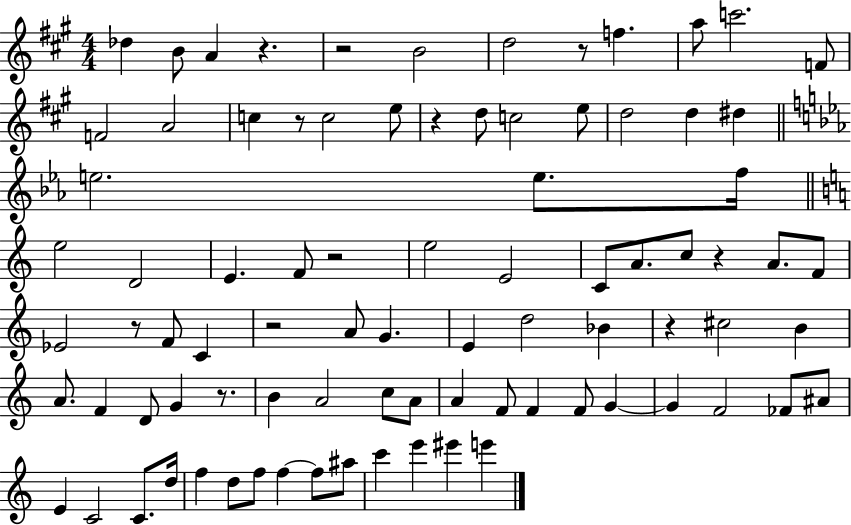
Db5/q B4/e A4/q R/q. R/h B4/h D5/h R/e F5/q. A5/e C6/h. F4/e F4/h A4/h C5/q R/e C5/h E5/e R/q D5/e C5/h E5/e D5/h D5/q D#5/q E5/h. E5/e. F5/s E5/h D4/h E4/q. F4/e R/h E5/h E4/h C4/e A4/e. C5/e R/q A4/e. F4/e Eb4/h R/e F4/e C4/q R/h A4/e G4/q. E4/q D5/h Bb4/q R/q C#5/h B4/q A4/e. F4/q D4/e G4/q R/e. B4/q A4/h C5/e A4/e A4/q F4/e F4/q F4/e G4/q G4/q F4/h Fb4/e A#4/e E4/q C4/h C4/e. D5/s F5/q D5/e F5/e F5/q F5/e A#5/e C6/q E6/q E#6/q E6/q